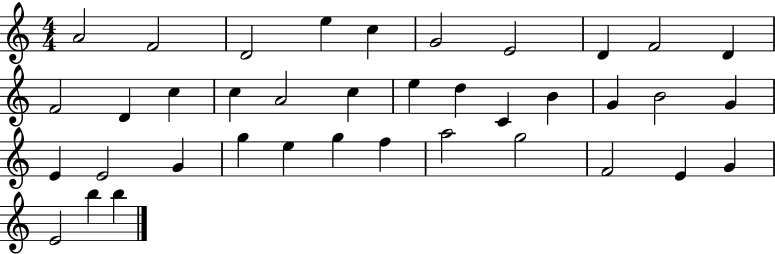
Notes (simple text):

A4/h F4/h D4/h E5/q C5/q G4/h E4/h D4/q F4/h D4/q F4/h D4/q C5/q C5/q A4/h C5/q E5/q D5/q C4/q B4/q G4/q B4/h G4/q E4/q E4/h G4/q G5/q E5/q G5/q F5/q A5/h G5/h F4/h E4/q G4/q E4/h B5/q B5/q